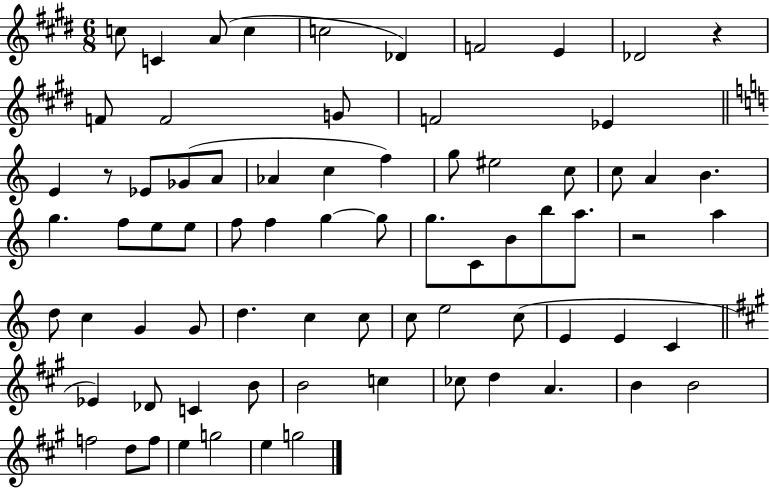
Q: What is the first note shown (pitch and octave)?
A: C5